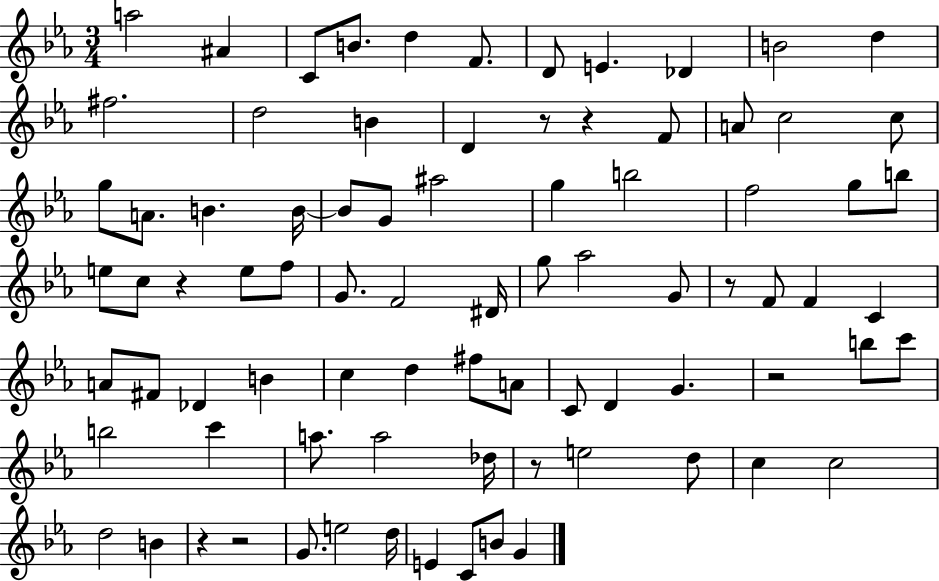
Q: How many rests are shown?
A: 8